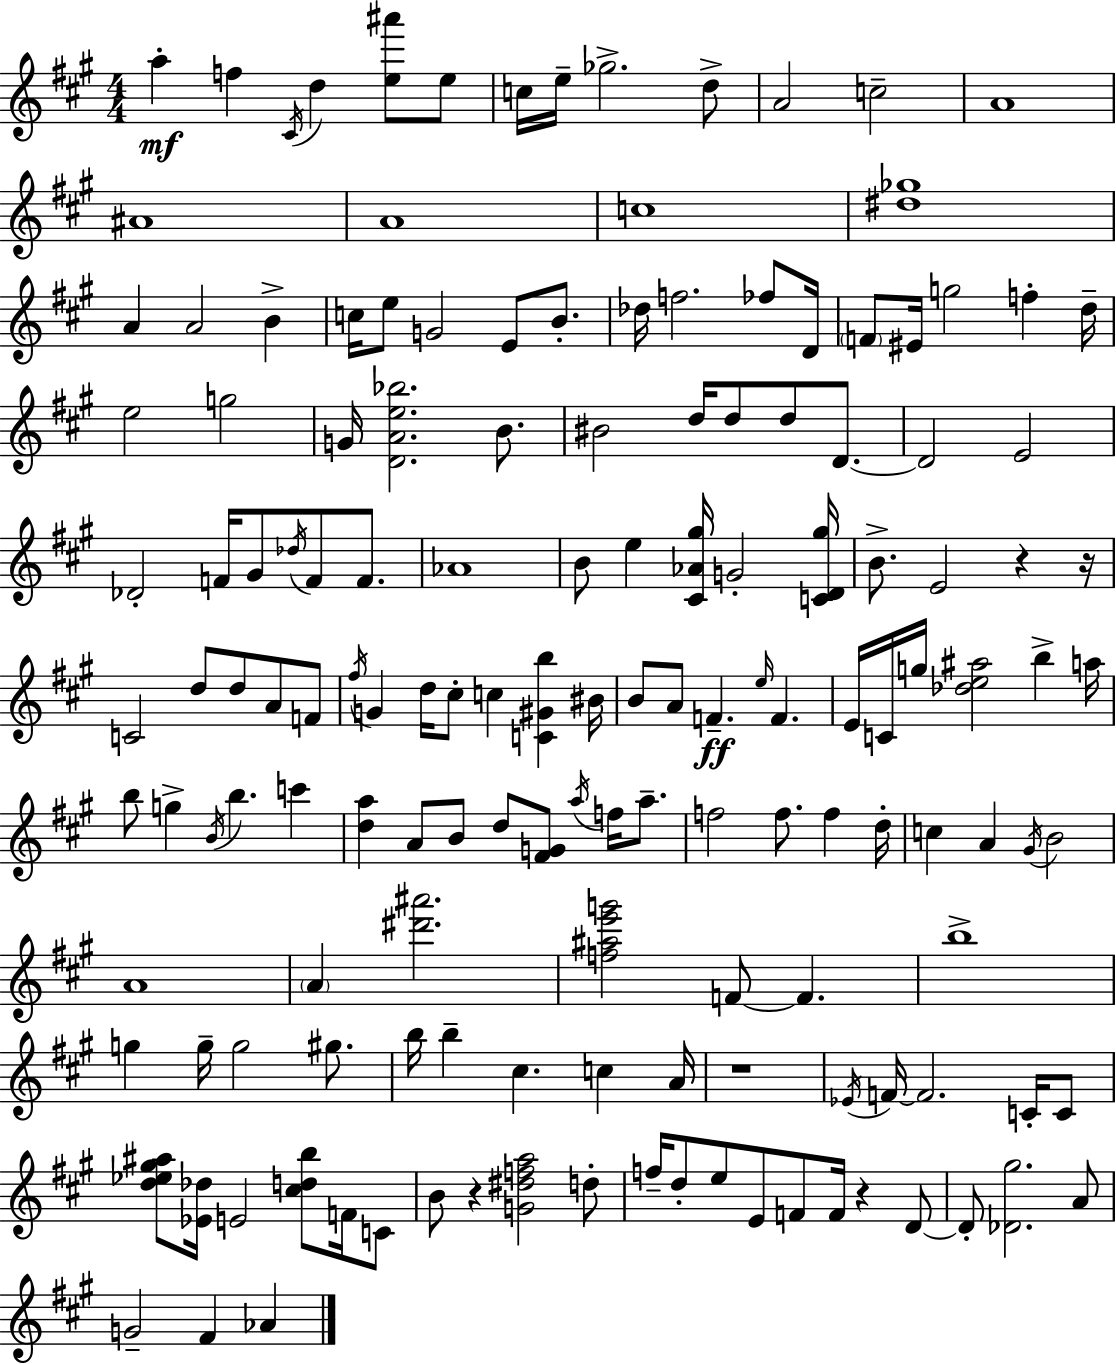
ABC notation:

X:1
T:
M:4/4
L:1/8
K:A
!mf!.a2 =f2 {/C/2} d2 [e^a'] e | =c/2 !tenuto!e/2 !accent!_g6 !accent!d | A4 !tenuto!=c4 | A8 |
^A8 | A8 | =c8 | [^d_g]8 |
A2 A4 !accent!B2 | =c/2 e =G4 E .B3/2 | _d/2 =f6 _f =D/2 | =F ^E/2 =g4 .=f2 !tenuto!d/2 |
e4 =g4 | =G/2 [DAe_b]6 =B3/2 | ^B4 d/2 d d D3/2- | D4 E4 |
._D4 =F/2 G {/_d/2} =F =F3/2 | _A8 | B e2 [C_Ag]/2 .=G4 [=CD^g]/2 | !accent!B3/2 E4 z2 z/2 |
=C4 d d A =F | {/f/2} =G2 d/2 .c =c2 [=C^Gb]2 ^B/2 | B A !ff!!tenuto!=F3 {e/2} =F3 | E/2 =C/2 =g/2 [_de^a]4 !accent!b2 =a/2 |
b !accent!=g2 {/B/2} b3 =c'2 | [da]2 A B d [F=G] {/a/2} =f/2 !tenuto!a3/2 | =f4 =f3/2 =f2 .d/2 | =c2 A2 {/G/2} B4 |
A8 | A2 [^d'^a']6 | [=f^ae'=g']4 =F- =F3 | !accent!b8 |
=g2 !tenuto!=g/2 =g4 ^g3/2 | b/2 !tenuto!b2 c3 =c2 A/2 | z8 | {/_E/2} =F/2- =F6 .=C/2 =C |
[d_eg^a] [_E_d]/2 =E4 [c=db] =F/2 =C | B z2 [=G^d=fa]4 .=d | !tenuto!=f/2 .d e E =F =F/2 z2 D- | .D [_Dg]6 A |
!tenuto!=G4 F2 _A2 |]